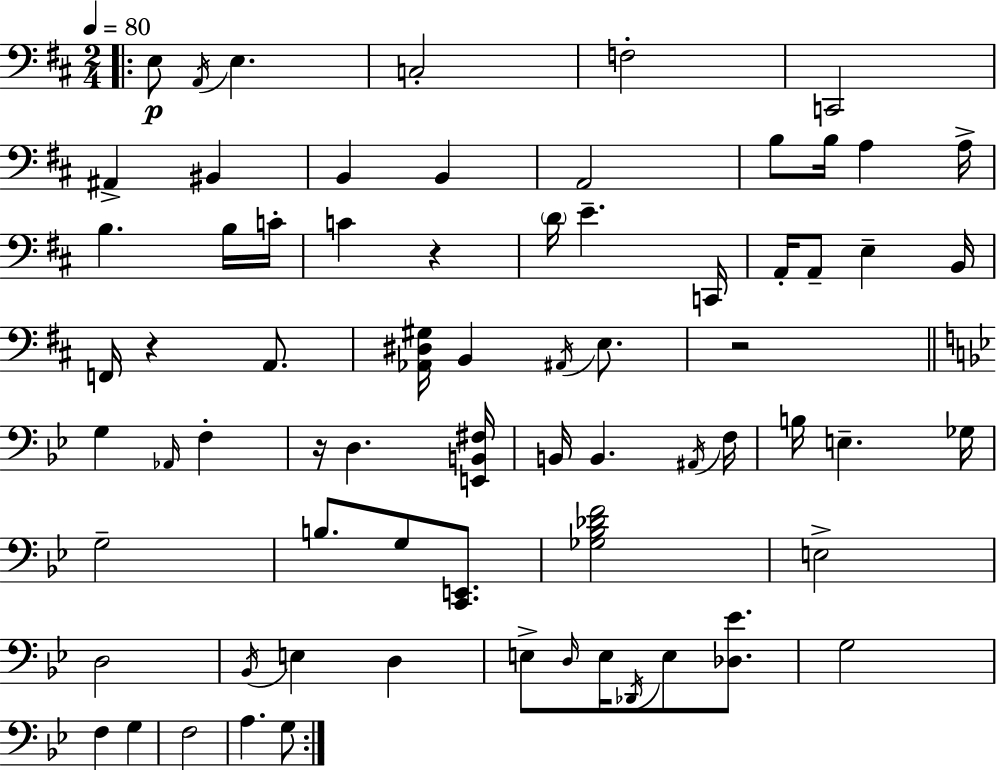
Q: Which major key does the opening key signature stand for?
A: D major